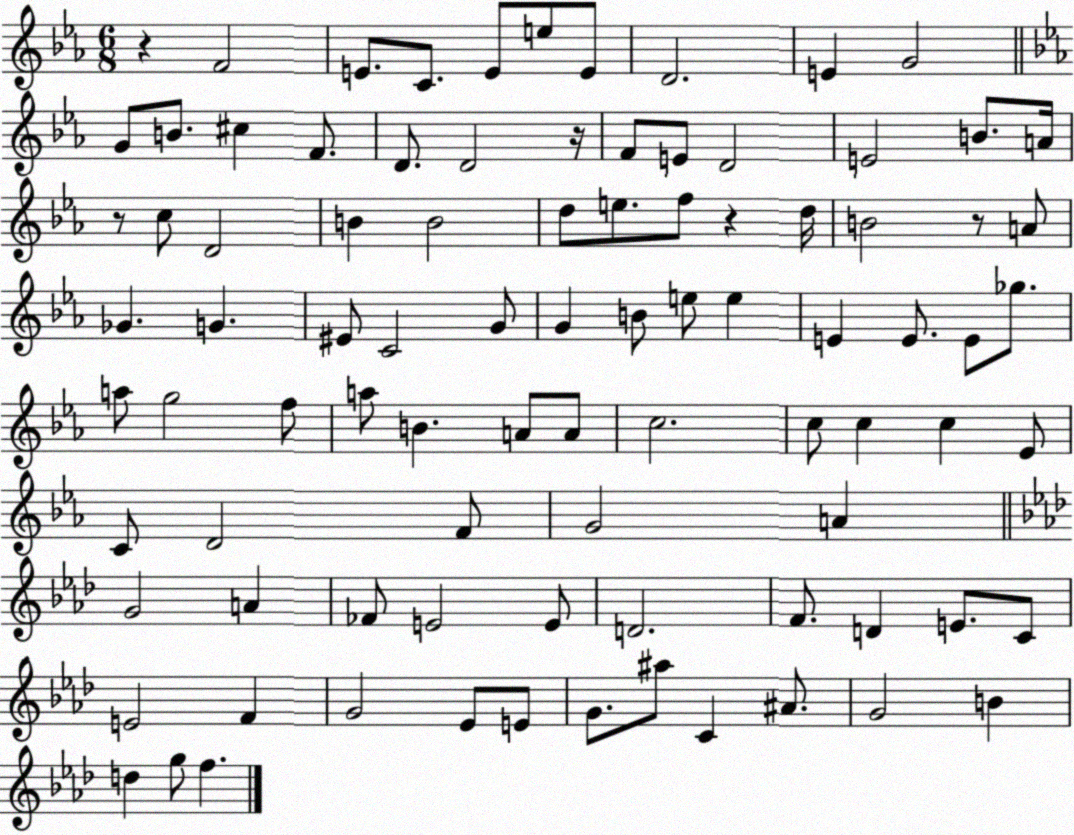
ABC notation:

X:1
T:
M:6/8
L:1/8
K:Eb
z2 F4 | =E3/2 C3/2 =E =e =E | D6 | =E2 G4 ||
K:Eb
G =B3/2 ^c2 F3/2 | D3/2 D4 z/2 | F =E D4 | =E4 =B3/2 =A/2 |
z c D4 | =B2 =B4 | d =e3/2 f z2 d/2 | =B4 z =A |
_G3 =G3 | ^E C4 G | G2 =B =e =e2 | =E2 =E3/2 =E _g3/2 |
=a g4 f | =a =B3 =A =A | c6 | c c2 c2 E |
C D4 F | G4 =A2 ||
K:Fm
G4 =A2 | _F =E4 =E | =D6 | F3/2 =D2 =E3/2 C |
=E4 F2 | G4 E =E | G3/2 ^a C2 ^A3/2 | G4 =B2 |
=d2 g f3 |]